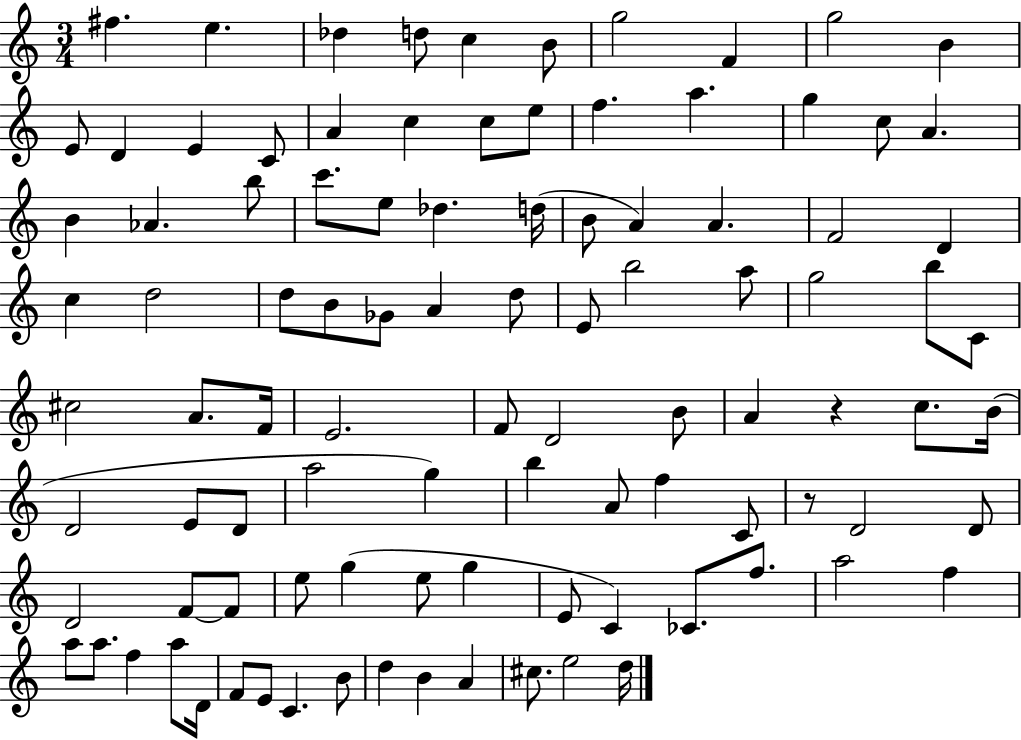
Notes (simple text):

F#5/q. E5/q. Db5/q D5/e C5/q B4/e G5/h F4/q G5/h B4/q E4/e D4/q E4/q C4/e A4/q C5/q C5/e E5/e F5/q. A5/q. G5/q C5/e A4/q. B4/q Ab4/q. B5/e C6/e. E5/e Db5/q. D5/s B4/e A4/q A4/q. F4/h D4/q C5/q D5/h D5/e B4/e Gb4/e A4/q D5/e E4/e B5/h A5/e G5/h B5/e C4/e C#5/h A4/e. F4/s E4/h. F4/e D4/h B4/e A4/q R/q C5/e. B4/s D4/h E4/e D4/e A5/h G5/q B5/q A4/e F5/q C4/e R/e D4/h D4/e D4/h F4/e F4/e E5/e G5/q E5/e G5/q E4/e C4/q Cb4/e. F5/e. A5/h F5/q A5/e A5/e. F5/q A5/e D4/s F4/e E4/e C4/q. B4/e D5/q B4/q A4/q C#5/e. E5/h D5/s